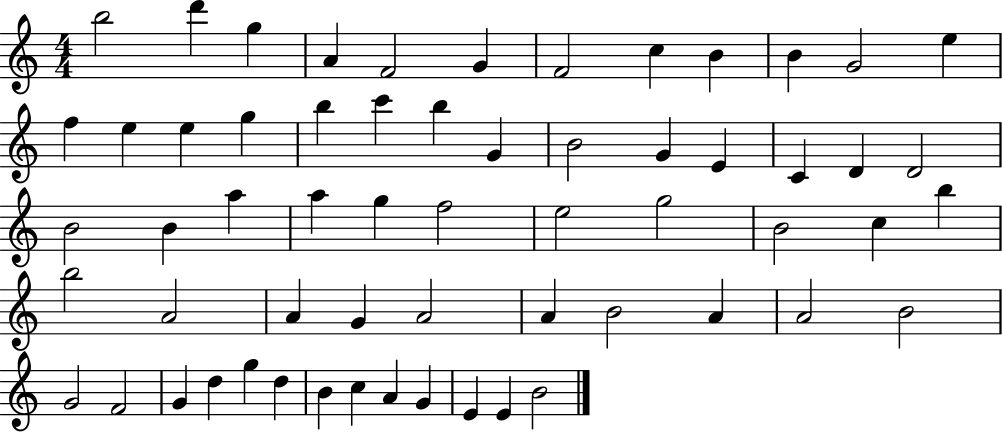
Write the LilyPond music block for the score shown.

{
  \clef treble
  \numericTimeSignature
  \time 4/4
  \key c \major
  b''2 d'''4 g''4 | a'4 f'2 g'4 | f'2 c''4 b'4 | b'4 g'2 e''4 | \break f''4 e''4 e''4 g''4 | b''4 c'''4 b''4 g'4 | b'2 g'4 e'4 | c'4 d'4 d'2 | \break b'2 b'4 a''4 | a''4 g''4 f''2 | e''2 g''2 | b'2 c''4 b''4 | \break b''2 a'2 | a'4 g'4 a'2 | a'4 b'2 a'4 | a'2 b'2 | \break g'2 f'2 | g'4 d''4 g''4 d''4 | b'4 c''4 a'4 g'4 | e'4 e'4 b'2 | \break \bar "|."
}